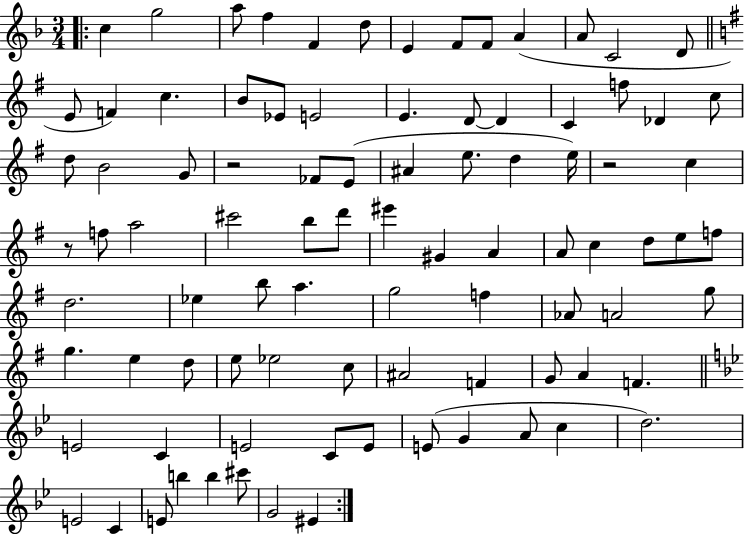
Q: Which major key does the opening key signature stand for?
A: F major